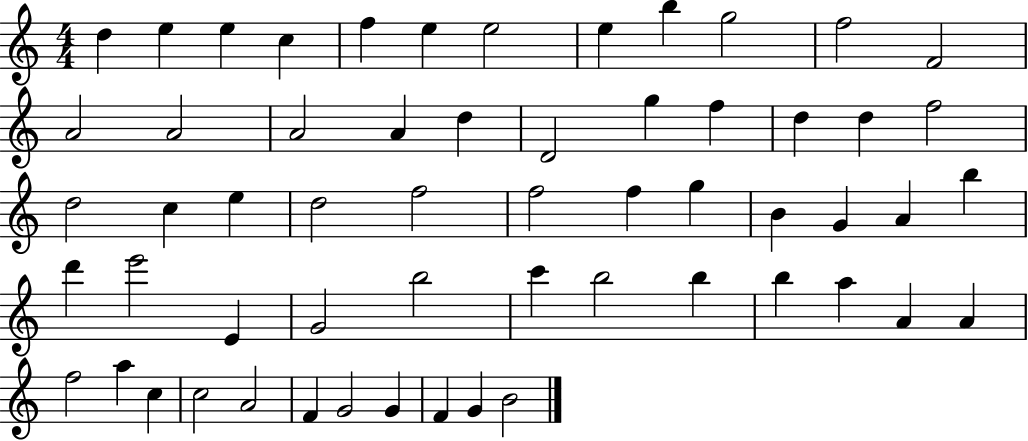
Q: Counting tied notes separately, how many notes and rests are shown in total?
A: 58